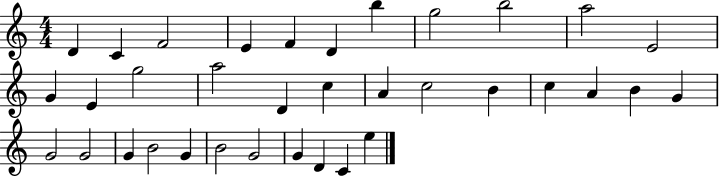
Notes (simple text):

D4/q C4/q F4/h E4/q F4/q D4/q B5/q G5/h B5/h A5/h E4/h G4/q E4/q G5/h A5/h D4/q C5/q A4/q C5/h B4/q C5/q A4/q B4/q G4/q G4/h G4/h G4/q B4/h G4/q B4/h G4/h G4/q D4/q C4/q E5/q